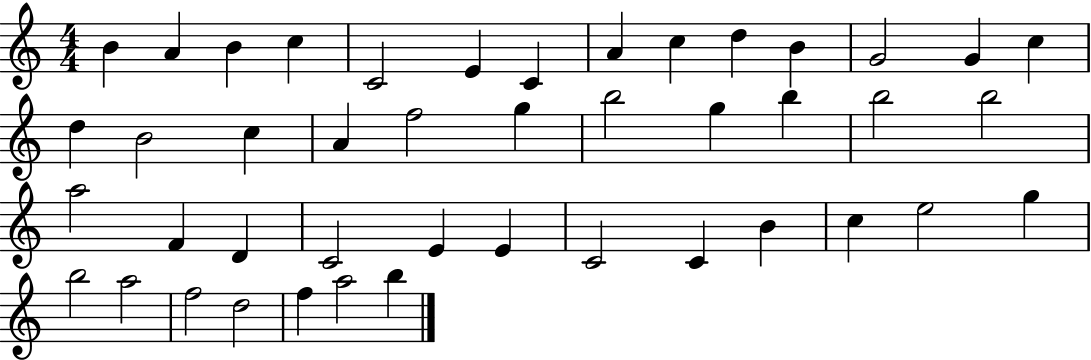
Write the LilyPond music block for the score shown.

{
  \clef treble
  \numericTimeSignature
  \time 4/4
  \key c \major
  b'4 a'4 b'4 c''4 | c'2 e'4 c'4 | a'4 c''4 d''4 b'4 | g'2 g'4 c''4 | \break d''4 b'2 c''4 | a'4 f''2 g''4 | b''2 g''4 b''4 | b''2 b''2 | \break a''2 f'4 d'4 | c'2 e'4 e'4 | c'2 c'4 b'4 | c''4 e''2 g''4 | \break b''2 a''2 | f''2 d''2 | f''4 a''2 b''4 | \bar "|."
}